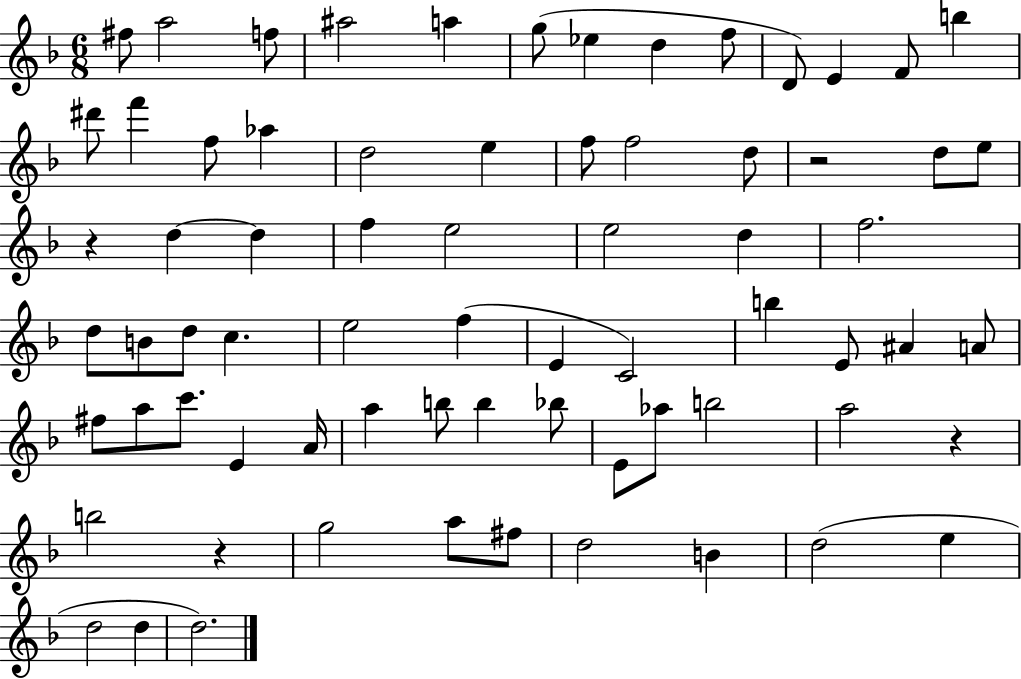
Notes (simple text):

F#5/e A5/h F5/e A#5/h A5/q G5/e Eb5/q D5/q F5/e D4/e E4/q F4/e B5/q D#6/e F6/q F5/e Ab5/q D5/h E5/q F5/e F5/h D5/e R/h D5/e E5/e R/q D5/q D5/q F5/q E5/h E5/h D5/q F5/h. D5/e B4/e D5/e C5/q. E5/h F5/q E4/q C4/h B5/q E4/e A#4/q A4/e F#5/e A5/e C6/e. E4/q A4/s A5/q B5/e B5/q Bb5/e E4/e Ab5/e B5/h A5/h R/q B5/h R/q G5/h A5/e F#5/e D5/h B4/q D5/h E5/q D5/h D5/q D5/h.